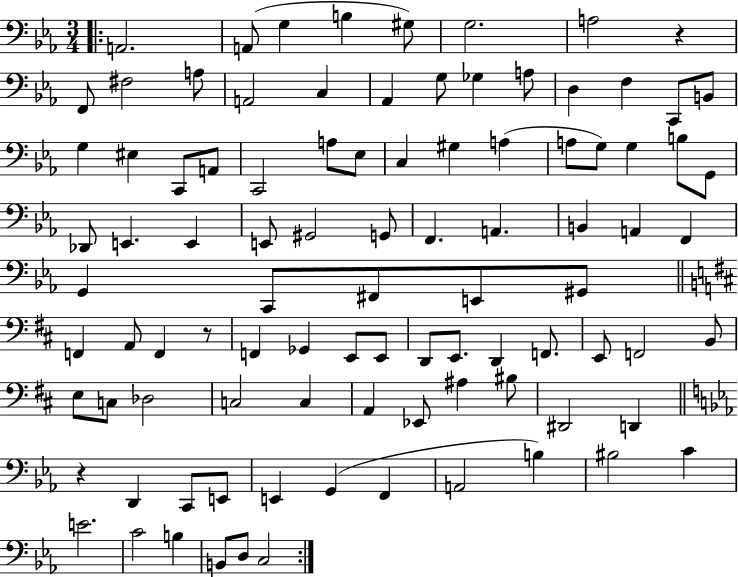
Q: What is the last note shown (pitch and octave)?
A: C3